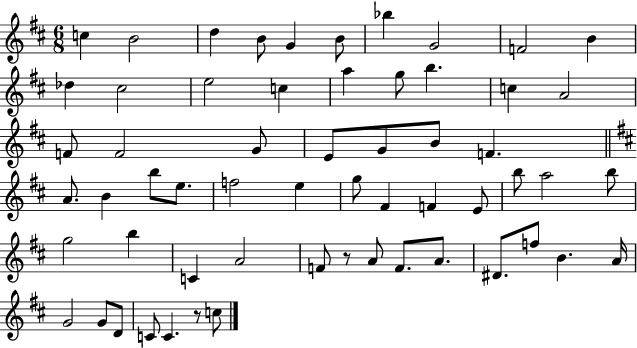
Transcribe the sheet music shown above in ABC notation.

X:1
T:
M:6/8
L:1/8
K:D
=c2 B4 | d2 B G2 B | _b2 G4 | =F4 B2 |
_d2 c4 | e4 =c2 | a2 g b3 | =c2 A4 |
=F =F4 G | E G B =F3 ||
K:Bm
A3/2 B2 b e3/2 | =f4 e2 | g F2 =F2 E | b a4 b |
g4 b2 | =C2 A4 | =F z A =F3/2 A3/2 | ^D3/2 =f B3 A/2 |
G4 G D | =C =C3 z =c |]